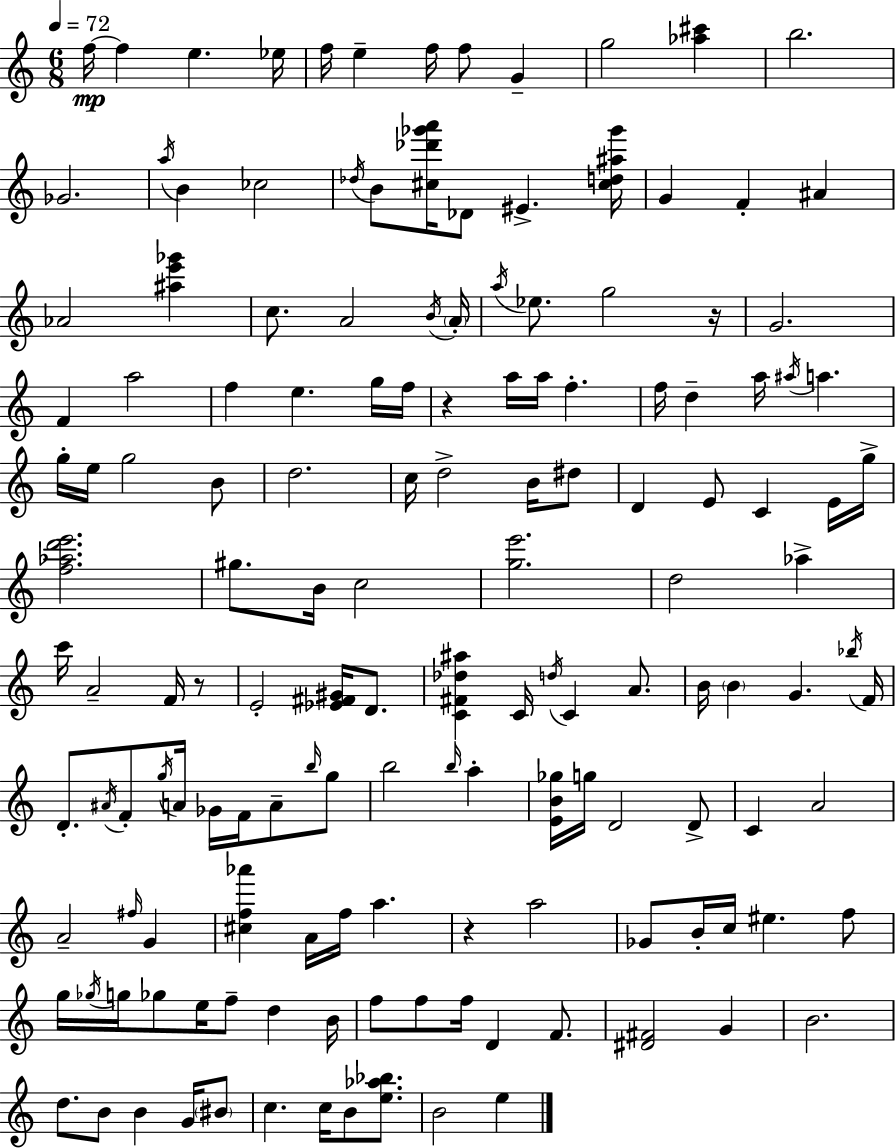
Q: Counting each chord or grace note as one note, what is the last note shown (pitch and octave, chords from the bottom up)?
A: E5